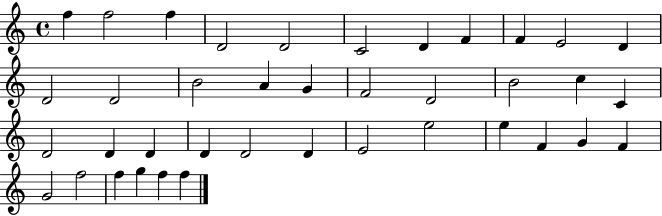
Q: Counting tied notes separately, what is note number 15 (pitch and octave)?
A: A4